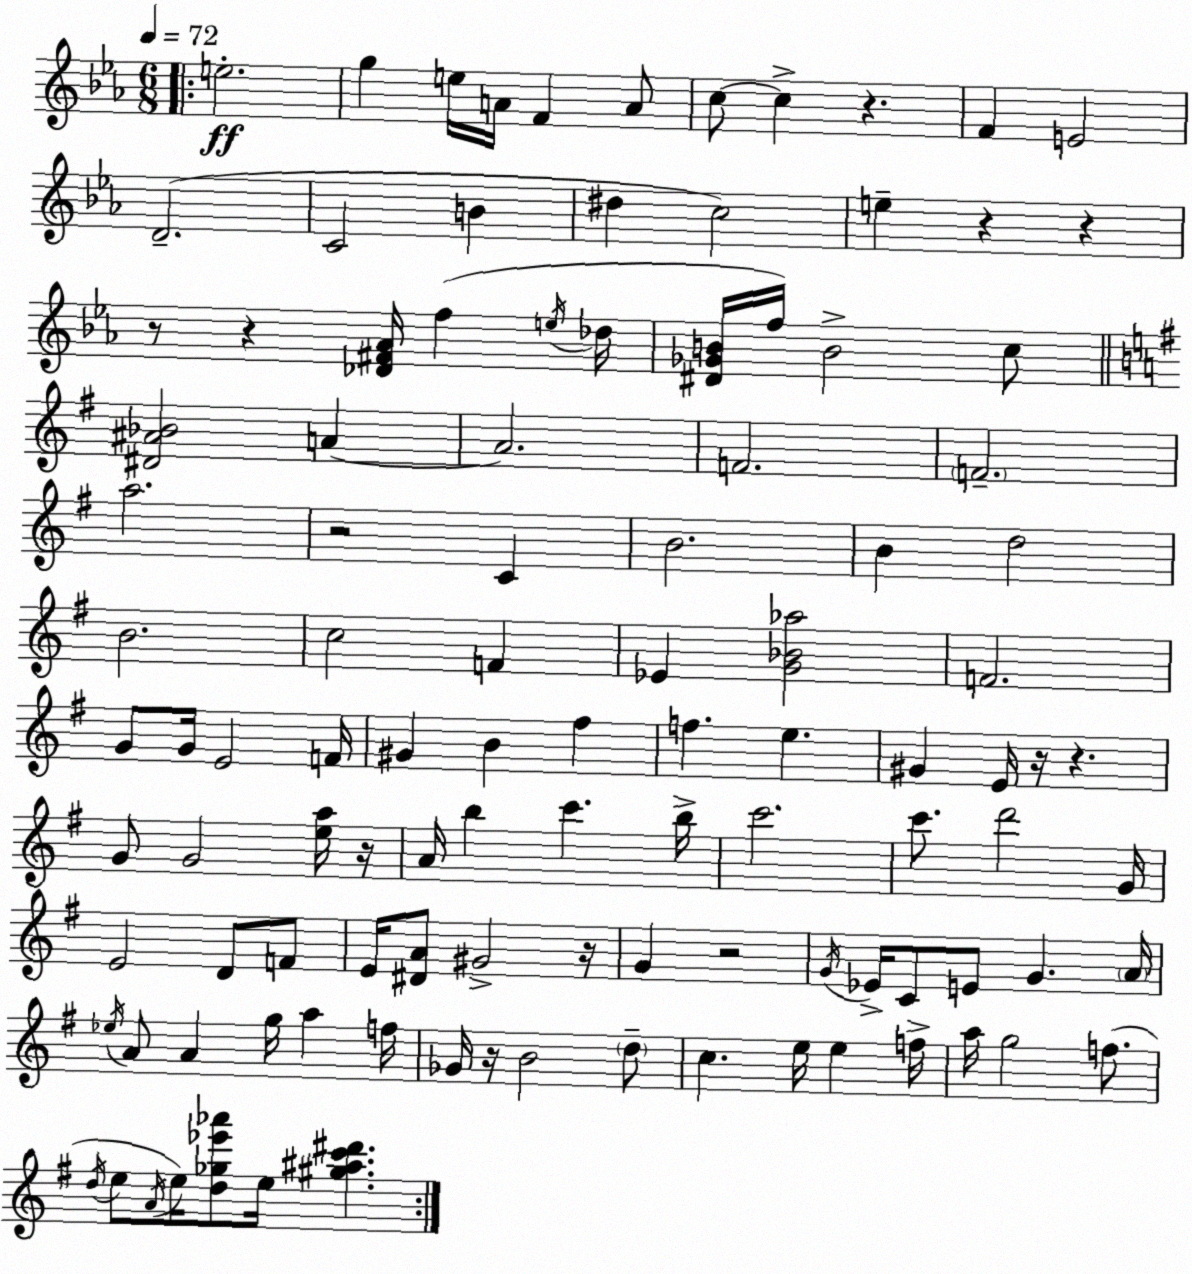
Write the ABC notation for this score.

X:1
T:
M:6/8
L:1/8
Q:1/4=72
K:Cm
|: !ff!.=e6 | g2 =e/2 =A/2 F2 =A | c- !accent!c2 z3 | F2 =E4 |
(!tenuto!D6 | C4 =B2 | ^d2 c4) | !tenuto!=e2 z2 z2 |
z z2 [_D^FA]/2 (=f2 {/=e/2} _d/2 | [^D_G=B]/2 f/2) !accent!=B4 c ||
K:G
[^D^A_B]4 =A2- | A6 | =F6 | !tenuto!=F6 |
a6 | z4 C2 | B6 | B2 d4 |
B6 | c4 =F2 | _E2 [G_B_a]4 | =F6 |
G G/2 E4 =F/2 | ^G2 B2 f2 | =f3 e3 | ^G2 E/2 z/2 z3 |
G G4 [ea]/2 z/2 | A/2 b2 c'3 !accent!b/2 | c'6 | c'3/2 d'4 G/2 |
E4 D =F | E/2 [^DA] !accent!^G4 z/2 | G2 z4 | {/G/2} !accent!_E/2 C =E G3 A/2 |
{/_e/2} A A2 g/2 a2 =f/2 | _G/2 z/2 B4 !tenuto!d | c3 e/2 e2 !accent!=f/2 | a/2 g4 (=f3/2 |
{/d/2} e {/A/2} e/2) [d_g_e'_a'] =e/2 [^g^ac'^d']3 :|